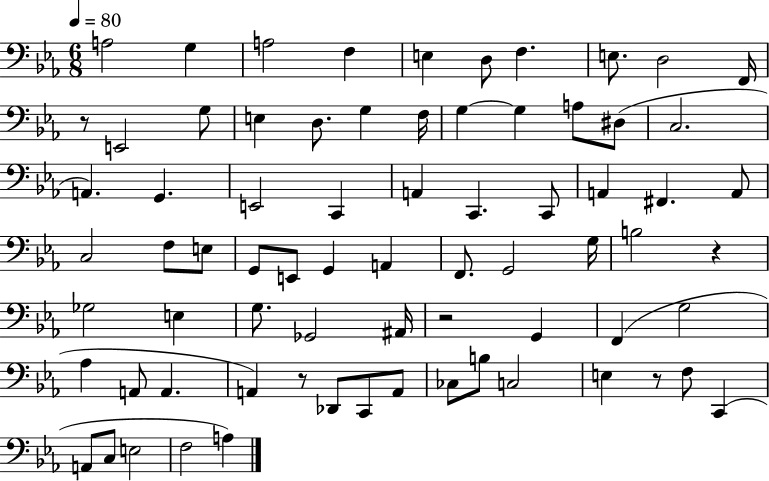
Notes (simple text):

A3/h G3/q A3/h F3/q E3/q D3/e F3/q. E3/e. D3/h F2/s R/e E2/h G3/e E3/q D3/e. G3/q F3/s G3/q G3/q A3/e D#3/e C3/h. A2/q. G2/q. E2/h C2/q A2/q C2/q. C2/e A2/q F#2/q. A2/e C3/h F3/e E3/e G2/e E2/e G2/q A2/q F2/e. G2/h G3/s B3/h R/q Gb3/h E3/q G3/e. Gb2/h A#2/s R/h G2/q F2/q G3/h Ab3/q A2/e A2/q. A2/q R/e Db2/e C2/e A2/e Cb3/e B3/e C3/h E3/q R/e F3/e C2/q A2/e C3/e E3/h F3/h A3/q